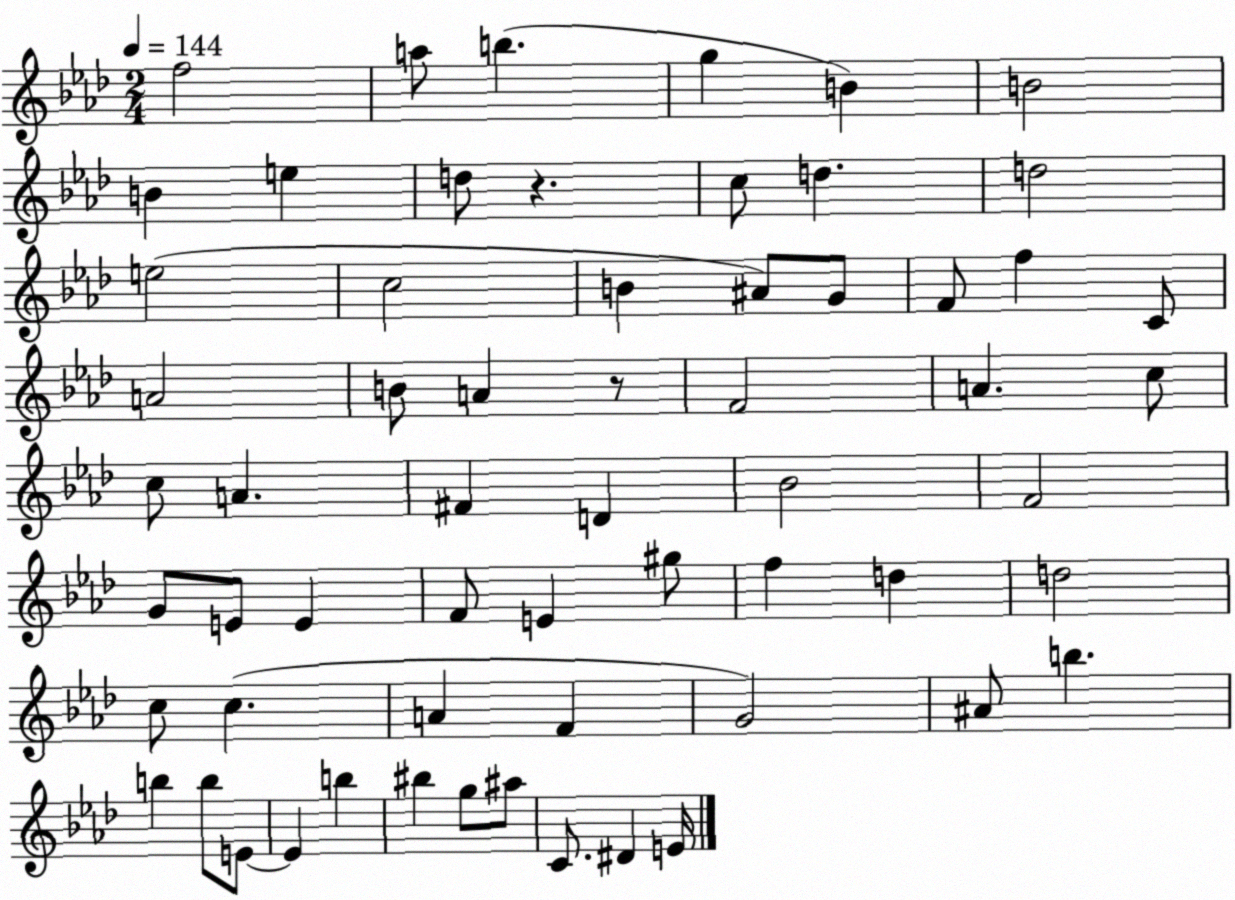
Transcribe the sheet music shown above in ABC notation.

X:1
T:
M:2/4
L:1/8
Q:1/4=144
K:Ab
f4 | =a (=b3 | g2 =B2) | =B4 |
=B2 =e2 | =d z3 | c =d3 | =d4 |
(=e4 | c4 | =B2 ^A) G | F f2 C |
=A4 | =B =A2 z | F4 | =A3 c |
c =A3 | ^F2 =D2 | B4 | F4 |
G =E =E2 | F =E2 ^g | f2 =d2 | =d4 |
c (c3 | =A2 F2 | G4) | ^A =b3 |
=b2 =b =E- | =E2 =b2 | ^b2 g ^a | C3/2 ^D2 =E/2 |]